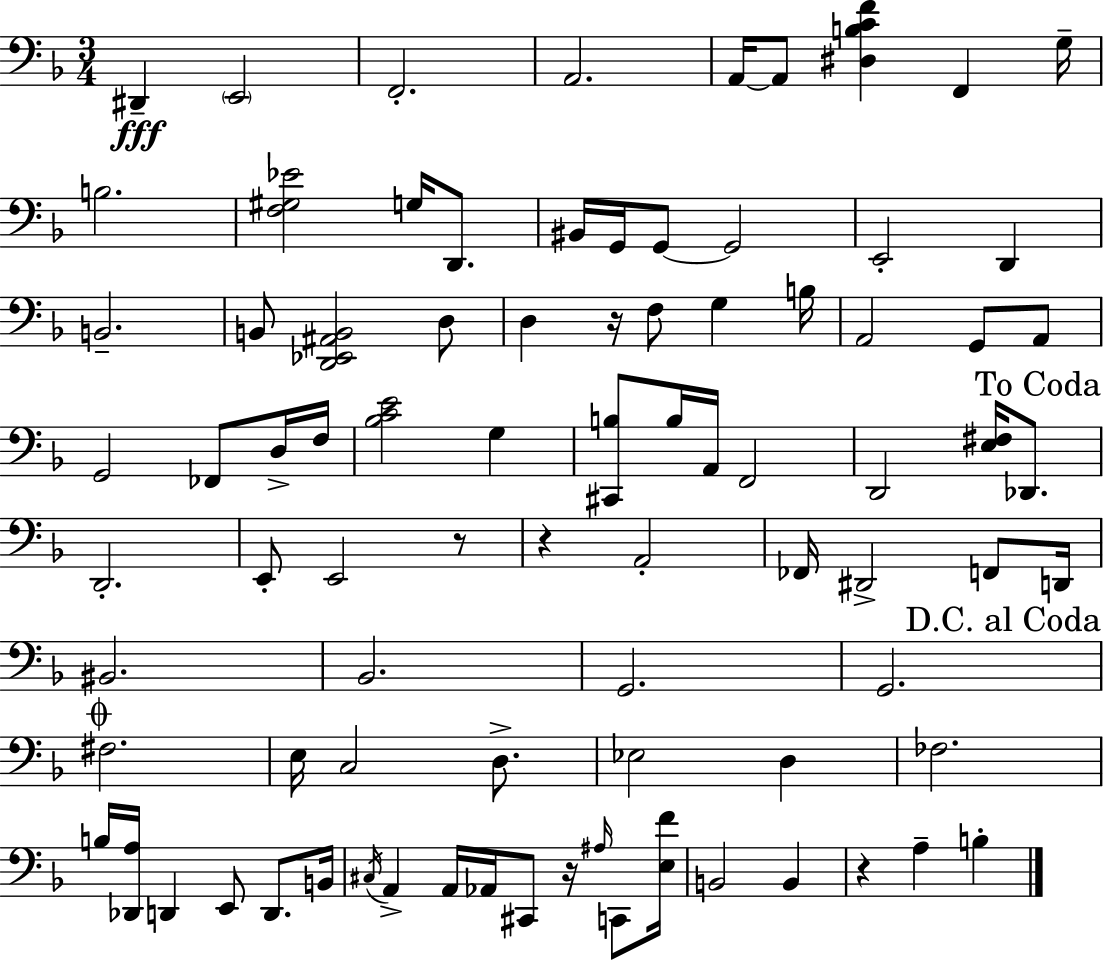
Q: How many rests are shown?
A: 5